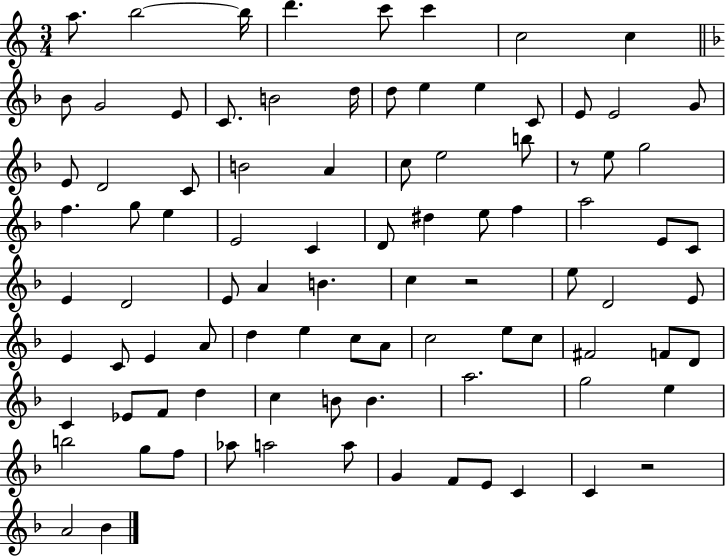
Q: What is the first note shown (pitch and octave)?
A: A5